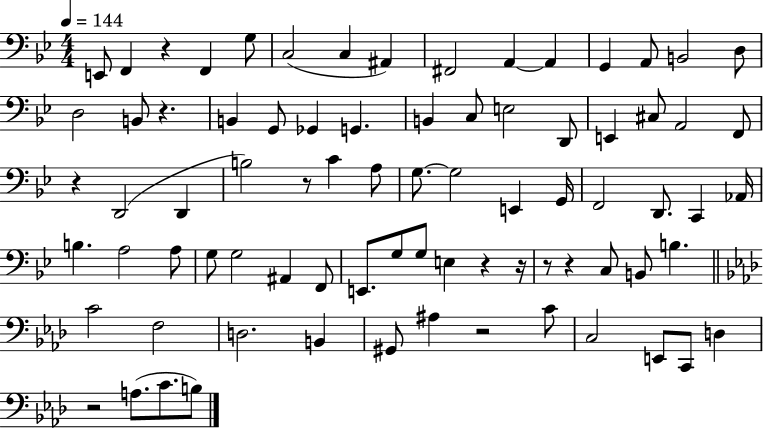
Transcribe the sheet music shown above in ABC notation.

X:1
T:
M:4/4
L:1/8
Q:1/4=144
K:Bb clef=bass
=E,, F,,2 z2 F,,2 G, | (C,4 C,2 ^A,,2) | ^F,,4 A,,2- A,,2 | G,,2 A,, =B,,4 D, |
D,4 =B,, z3 | =B,,2 G,, _G,,2 =G,,3 | =B,,2 C, =E,4 D,, | =E,,2 ^C, A,,4 F,, |
z2 (D,,4 D,,2 | =B,4) z C2 A, | G,3/2- G,4 =E,,2 G,,/2 | F,,4 D,,3/2 C,,2 _A,,/2 |
=B,3 A,4 A, | G, G,4 ^A,,2 F,, | =E,,3/2 G, G, =E,2 z2 z/2 | z z2 C, =B,, =B,3 ||
K:Ab clef=bass
C4 F,4 | =D,6 =B,,2 | ^G,, ^A,2 z4 C | C,4 =E,, C,, =D,2 |
z4 (=A,3/2 C3/2 =B,) |]